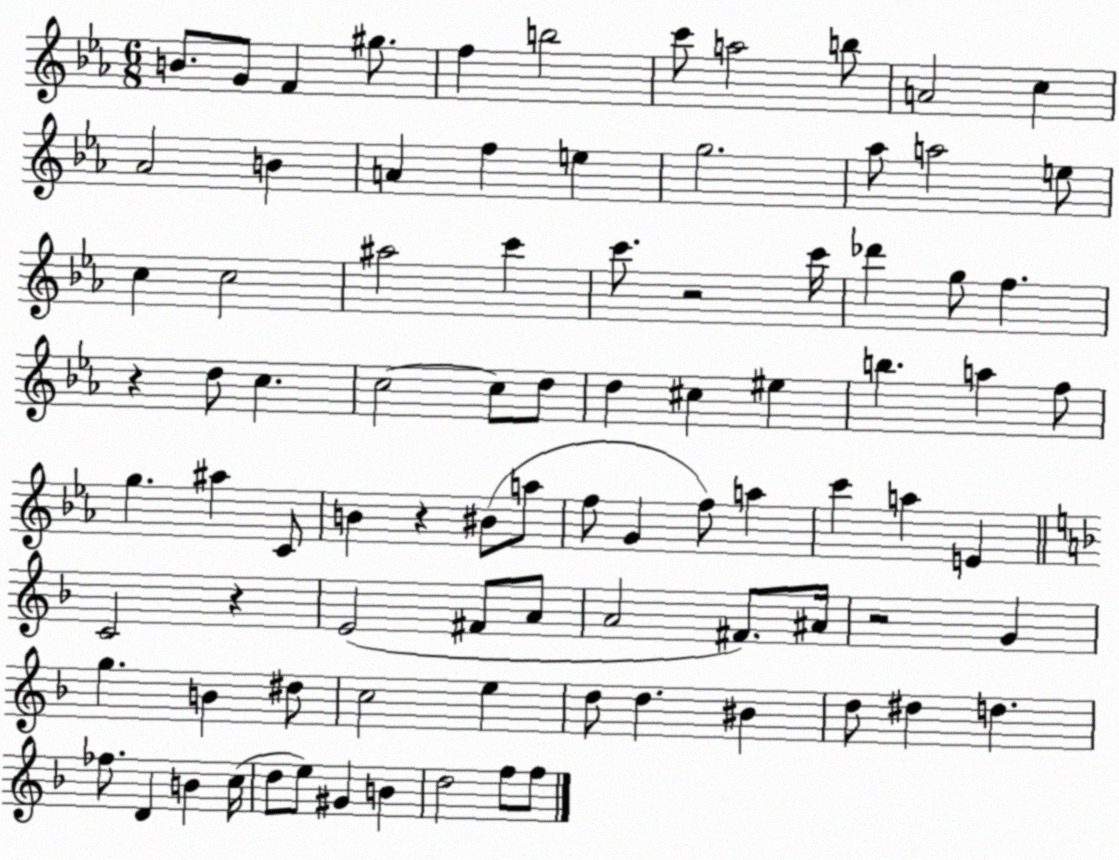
X:1
T:
M:6/8
L:1/8
K:Eb
=B3/2 G F2 ^g3/2 | f2 =b4 | c' =a4 =b | =A4 c2 |
A4 =B2 | =A2 f2 =e2 | g6 | a =a4 =e |
c2 c4 | ^a4 c'2 | c'3/2 z4 c'/2 | _d'2 g f3 |
z2 d c3 | c4- c d | d2 ^c2 ^e2 | =b3 =a2 f |
g3 ^a2 C | =B2 z2 (^B =a | f G2 f) =a2 | c'2 =a2 =E2 ||
K:Dm
C4 z2 | (E4 ^F A | A4 ^F3/2) ^A/2 | z4 G2 |
g3 =B2 ^d | c4 e2 | d d3 ^B2 | d ^d2 =d3 |
_f3/2 D2 =B2 (c/2 | d e) ^G2 =B2 | d4 f f |]